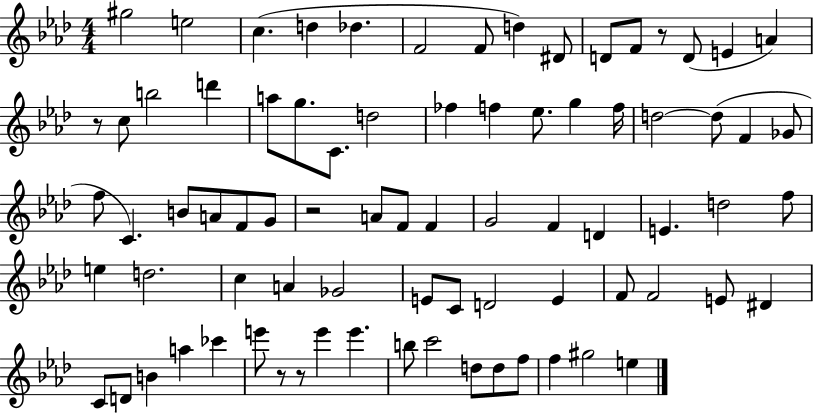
G#5/h E5/h C5/q. D5/q Db5/q. F4/h F4/e D5/q D#4/e D4/e F4/e R/e D4/e E4/q A4/q R/e C5/e B5/h D6/q A5/e G5/e. C4/e. D5/h Fb5/q F5/q Eb5/e. G5/q F5/s D5/h D5/e F4/q Gb4/e F5/e C4/q. B4/e A4/e F4/e G4/e R/h A4/e F4/e F4/q G4/h F4/q D4/q E4/q. D5/h F5/e E5/q D5/h. C5/q A4/q Gb4/h E4/e C4/e D4/h E4/q F4/e F4/h E4/e D#4/q C4/e D4/e B4/q A5/q Cb6/q E6/e R/e R/e E6/q E6/q. B5/e C6/h D5/e D5/e F5/e F5/q G#5/h E5/q